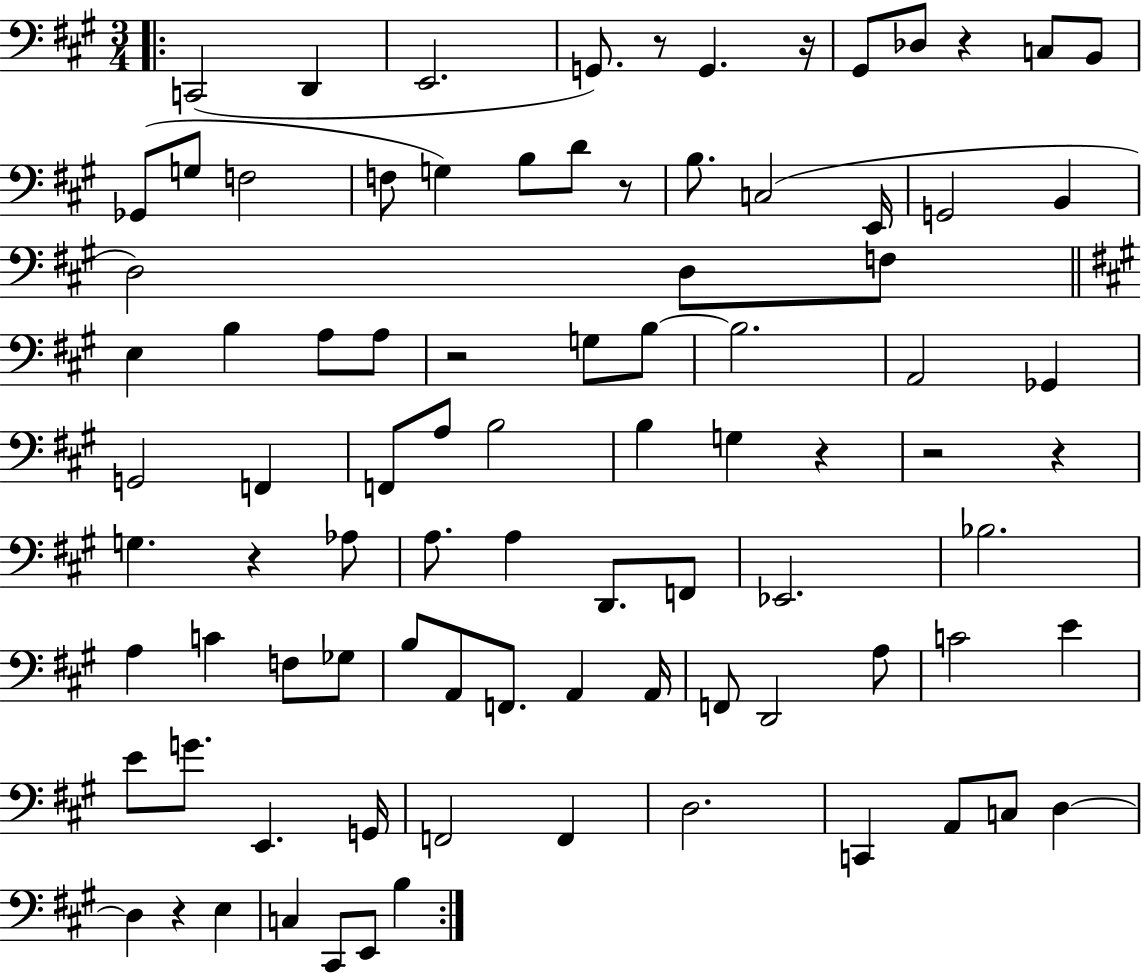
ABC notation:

X:1
T:
M:3/4
L:1/8
K:A clef=bass
|: (=C,,4 D,,2 | E,,6 | =G,,3/2) z =G,,3 z/2 | G,, _D, z2 =C, B,, |
(_G,, =G, =F,4 | =F, =G,2) B, D z | B,3/2 (=C,4 E,,/2 | =G,,4 B,,2 |
D,4) D, =F, ||
K:A clef=bass
E,2 B,2 A, A, | z4 =G, B,- | B,6 | A,,4 _G,,2 |
=G,,4 =F,,2 | =F,, A, B,4 | B,2 =G,2 z2 | z4 z2 |
=G,3 z2 _A, | A,3/2 A,2 D,,3/2 =F,, | _E,,6 | _B,6 |
A,2 =C2 =F, _G, | B, A,, =F,,3/2 A,,2 A,,/2 | =F,, D,,4 A, | =C4 E2 |
E =G3/2 E,,3 =G,,/2 | =F,,4 =F,,2 | D,6 | =C,,2 A,, =C, D,2- |
D,2 z2 E,2 | =C,2 ^C,, E,, B,2 :|